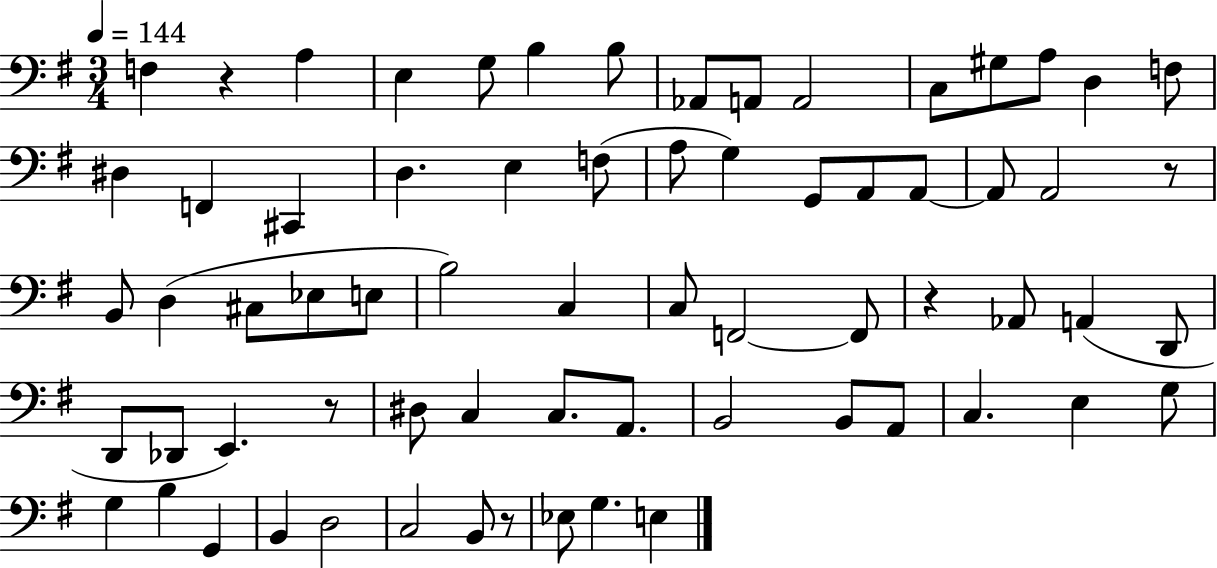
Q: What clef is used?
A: bass